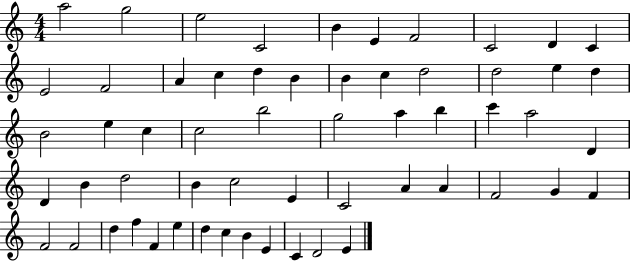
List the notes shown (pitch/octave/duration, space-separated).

A5/h G5/h E5/h C4/h B4/q E4/q F4/h C4/h D4/q C4/q E4/h F4/h A4/q C5/q D5/q B4/q B4/q C5/q D5/h D5/h E5/q D5/q B4/h E5/q C5/q C5/h B5/h G5/h A5/q B5/q C6/q A5/h D4/q D4/q B4/q D5/h B4/q C5/h E4/q C4/h A4/q A4/q F4/h G4/q F4/q F4/h F4/h D5/q F5/q F4/q E5/q D5/q C5/q B4/q E4/q C4/q D4/h E4/q